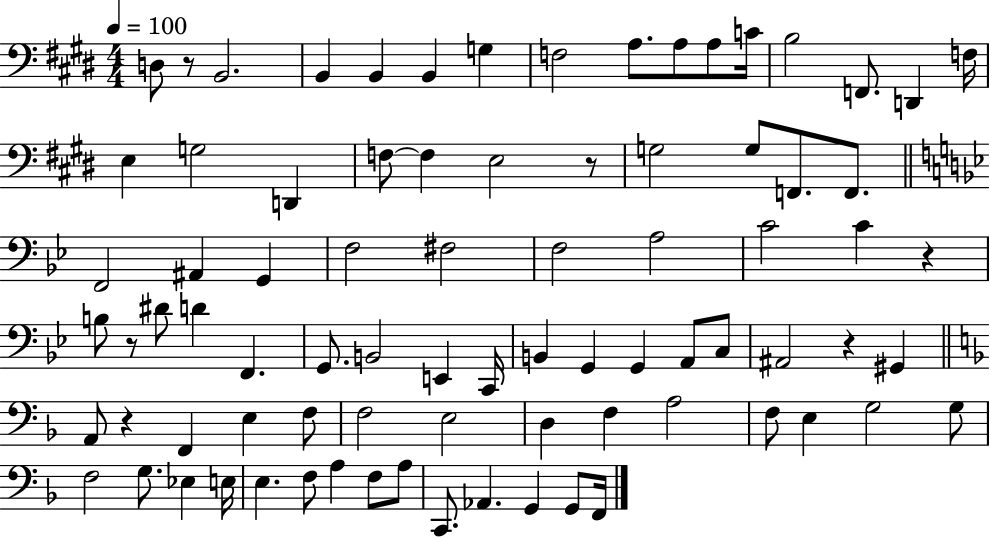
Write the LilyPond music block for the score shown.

{
  \clef bass
  \numericTimeSignature
  \time 4/4
  \key e \major
  \tempo 4 = 100
  d8 r8 b,2. | b,4 b,4 b,4 g4 | f2 a8. a8 a8 c'16 | b2 f,8. d,4 f16 | \break e4 g2 d,4 | f8~ f4 e2 r8 | g2 g8 f,8. f,8. | \bar "||" \break \key g \minor f,2 ais,4 g,4 | f2 fis2 | f2 a2 | c'2 c'4 r4 | \break b8 r8 dis'8 d'4 f,4. | g,8. b,2 e,4 c,16 | b,4 g,4 g,4 a,8 c8 | ais,2 r4 gis,4 | \break \bar "||" \break \key f \major a,8 r4 f,4 e4 f8 | f2 e2 | d4 f4 a2 | f8 e4 g2 g8 | \break f2 g8. ees4 e16 | e4. f8 a4 f8 a8 | c,8. aes,4. g,4 g,8 f,16 | \bar "|."
}